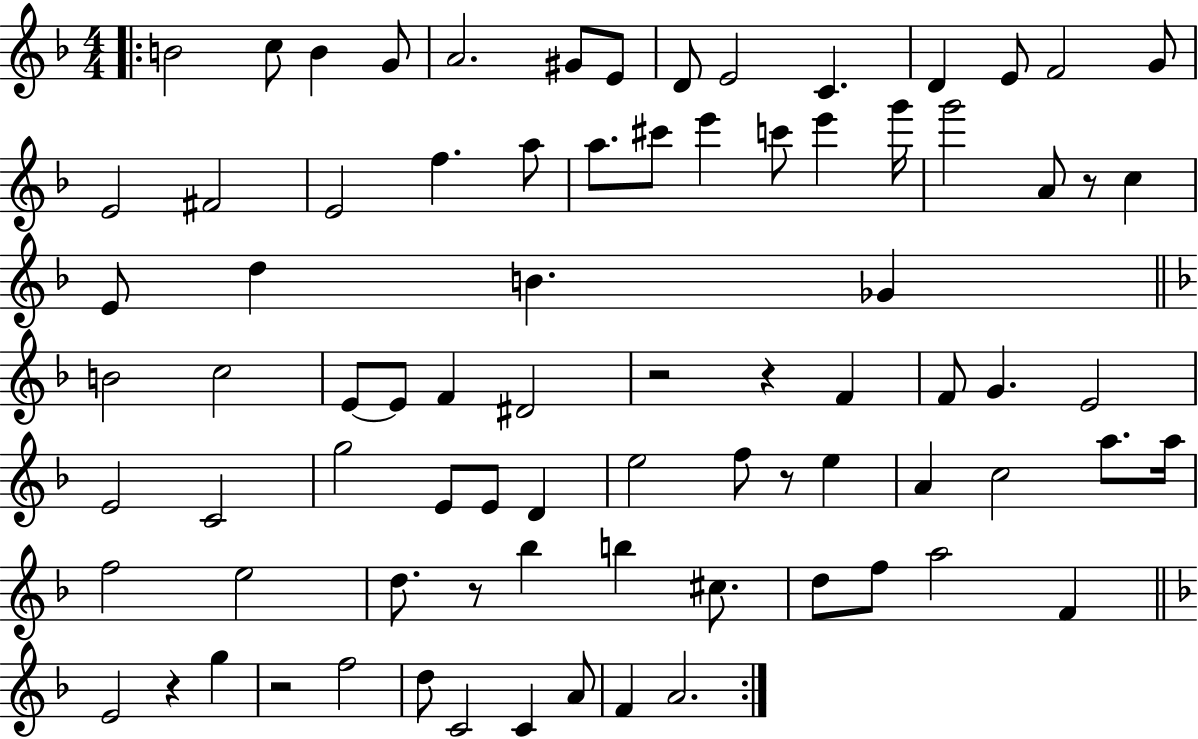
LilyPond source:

{
  \clef treble
  \numericTimeSignature
  \time 4/4
  \key f \major
  \repeat volta 2 { \bar ".|:" b'2 c''8 b'4 g'8 | a'2. gis'8 e'8 | d'8 e'2 c'4. | d'4 e'8 f'2 g'8 | \break e'2 fis'2 | e'2 f''4. a''8 | a''8. cis'''8 e'''4 c'''8 e'''4 g'''16 | g'''2 a'8 r8 c''4 | \break e'8 d''4 b'4. ges'4 | \bar "||" \break \key d \minor b'2 c''2 | e'8~ e'8 f'4 dis'2 | r2 r4 f'4 | f'8 g'4. e'2 | \break e'2 c'2 | g''2 e'8 e'8 d'4 | e''2 f''8 r8 e''4 | a'4 c''2 a''8. a''16 | \break f''2 e''2 | d''8. r8 bes''4 b''4 cis''8. | d''8 f''8 a''2 f'4 | \bar "||" \break \key d \minor e'2 r4 g''4 | r2 f''2 | d''8 c'2 c'4 a'8 | f'4 a'2. | \break }
}